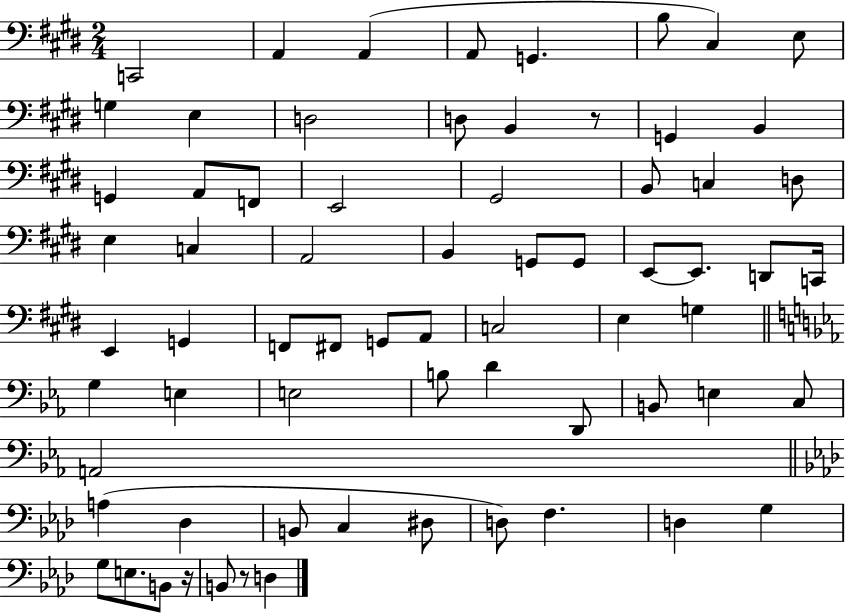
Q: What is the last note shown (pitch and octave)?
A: D3